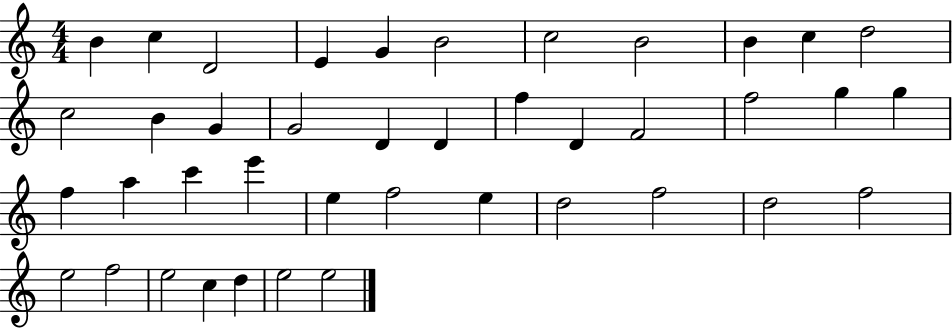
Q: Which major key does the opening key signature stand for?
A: C major